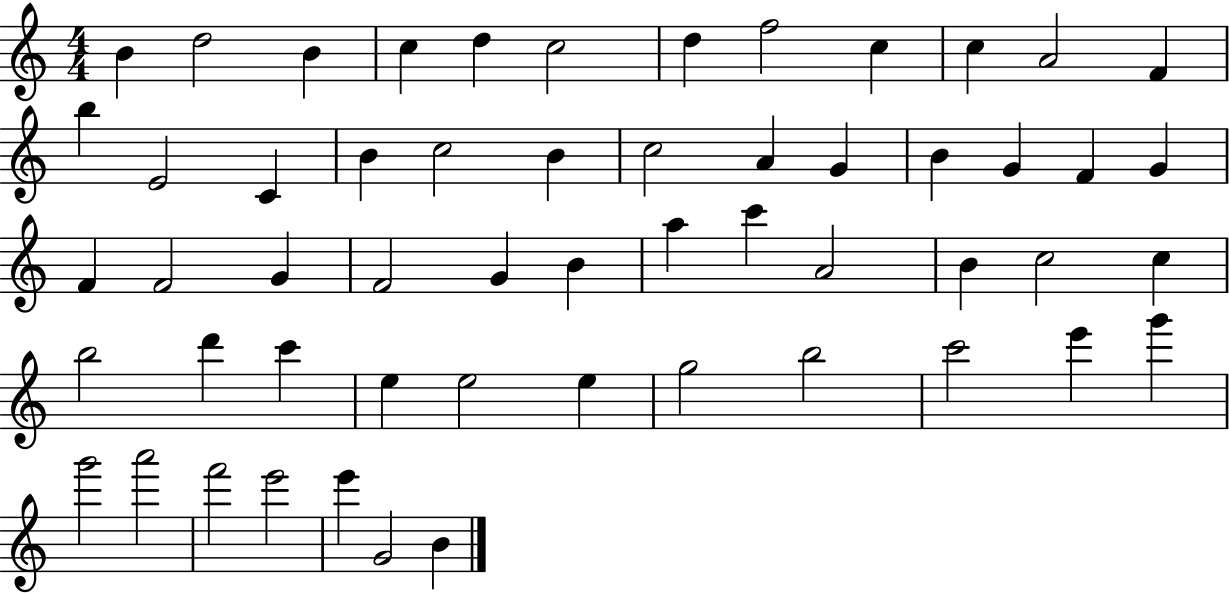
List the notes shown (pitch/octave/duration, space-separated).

B4/q D5/h B4/q C5/q D5/q C5/h D5/q F5/h C5/q C5/q A4/h F4/q B5/q E4/h C4/q B4/q C5/h B4/q C5/h A4/q G4/q B4/q G4/q F4/q G4/q F4/q F4/h G4/q F4/h G4/q B4/q A5/q C6/q A4/h B4/q C5/h C5/q B5/h D6/q C6/q E5/q E5/h E5/q G5/h B5/h C6/h E6/q G6/q G6/h A6/h F6/h E6/h E6/q G4/h B4/q